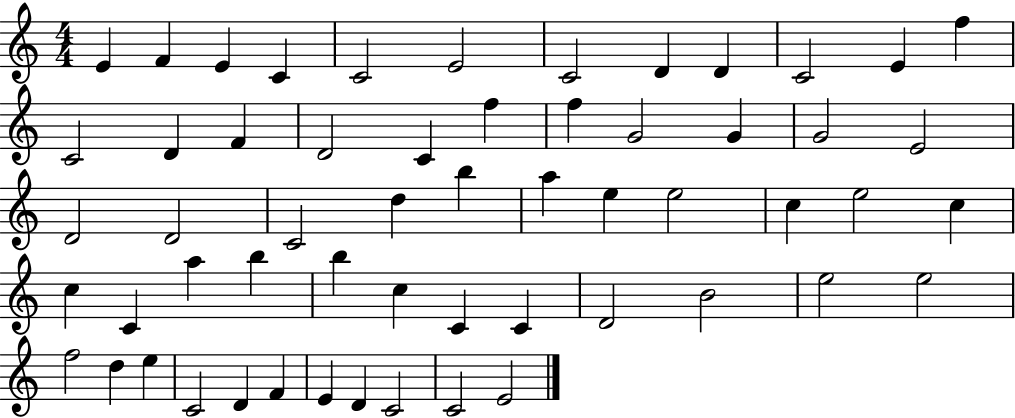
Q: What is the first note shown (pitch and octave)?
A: E4